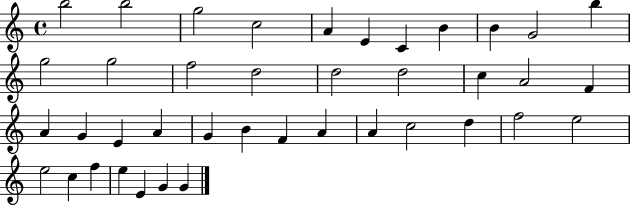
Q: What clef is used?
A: treble